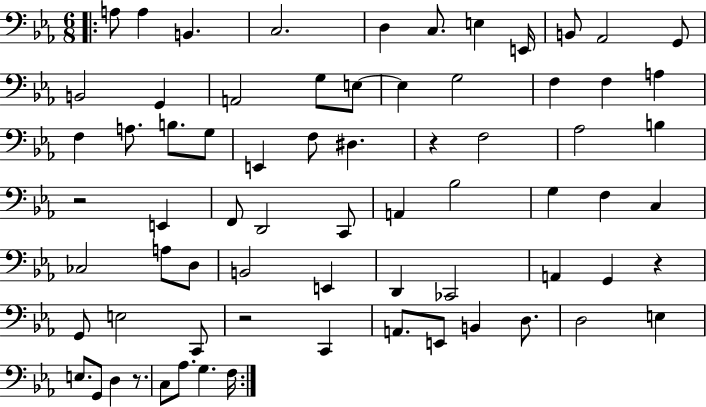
A3/e A3/q B2/q. C3/h. D3/q C3/e. E3/q E2/s B2/e Ab2/h G2/e B2/h G2/q A2/h G3/e E3/e E3/q G3/h F3/q F3/q A3/q F3/q A3/e. B3/e. G3/e E2/q F3/e D#3/q. R/q F3/h Ab3/h B3/q R/h E2/q F2/e D2/h C2/e A2/q Bb3/h G3/q F3/q C3/q Cb3/h A3/e D3/e B2/h E2/q D2/q Cb2/h A2/q G2/q R/q G2/e E3/h C2/e R/h C2/q A2/e. E2/e B2/q D3/e. D3/h E3/q E3/e. G2/e D3/q R/e. C3/e Ab3/e. G3/q. F3/s